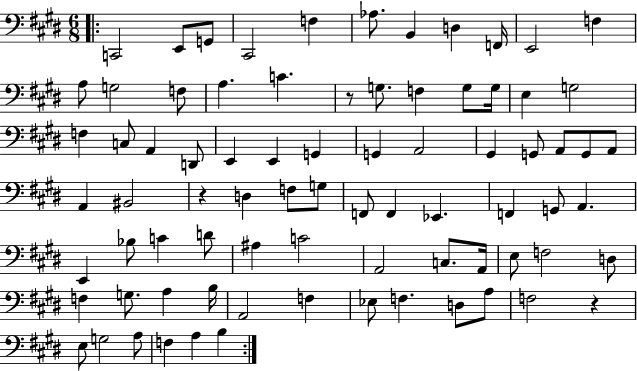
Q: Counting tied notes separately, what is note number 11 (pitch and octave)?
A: F3